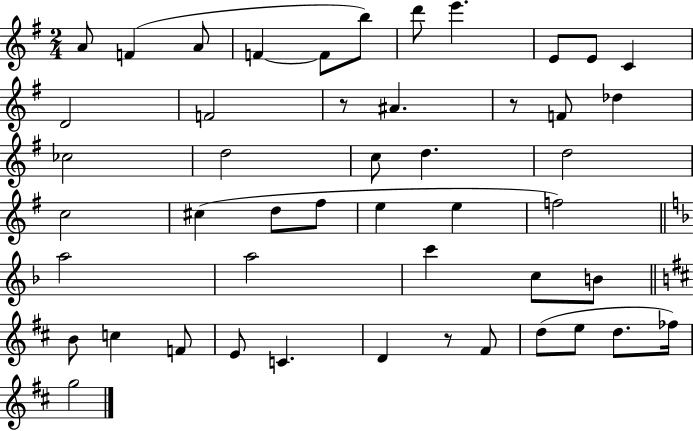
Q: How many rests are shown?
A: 3